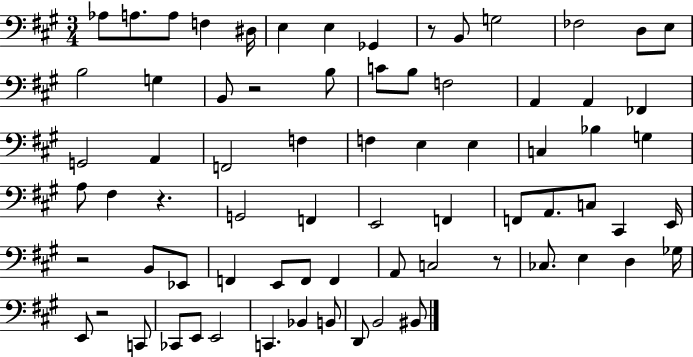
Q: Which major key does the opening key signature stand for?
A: A major